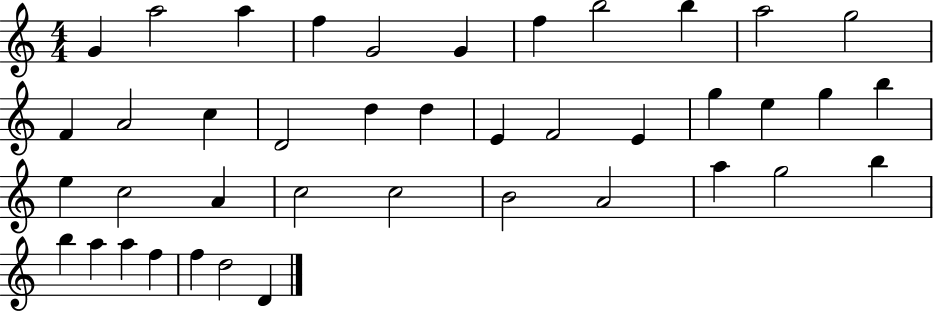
G4/q A5/h A5/q F5/q G4/h G4/q F5/q B5/h B5/q A5/h G5/h F4/q A4/h C5/q D4/h D5/q D5/q E4/q F4/h E4/q G5/q E5/q G5/q B5/q E5/q C5/h A4/q C5/h C5/h B4/h A4/h A5/q G5/h B5/q B5/q A5/q A5/q F5/q F5/q D5/h D4/q